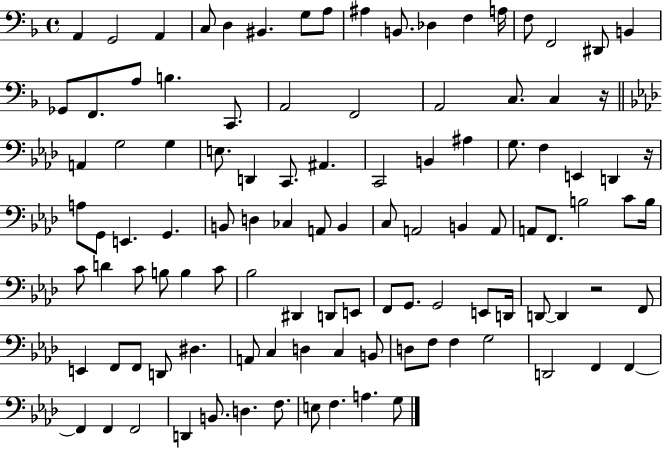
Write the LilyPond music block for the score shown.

{
  \clef bass
  \time 4/4
  \defaultTimeSignature
  \key f \major
  a,4 g,2 a,4 | c8 d4 bis,4. g8 a8 | ais4 b,8. des4 f4 a16 | f8 f,2 dis,8 b,4 | \break ges,8 f,8. a8 b4. c,8. | a,2 f,2 | a,2 c8. c4 r16 | \bar "||" \break \key aes \major a,4 g2 g4 | e8. d,4 c,8. ais,4. | c,2 b,4 ais4 | g8. f4 e,4 d,4 r16 | \break a8 g,8 e,4. g,4. | b,8 d4 ces4 a,8 b,4 | c8 a,2 b,4 a,8 | a,8 f,8. b2 c'8 b16 | \break c'8 d'4 c'8 b8 b4 c'8 | bes2 dis,4 d,8 e,8 | f,8 g,8. g,2 e,8 d,16 | d,8~ d,4 r2 f,8 | \break e,4 f,8 f,8 d,8 dis4. | a,8 c4 d4 c4 b,8 | d8 f8 f4 g2 | d,2 f,4 f,4~ | \break f,4 f,4 f,2 | d,4 b,8. d4. f8. | e8 f4. a4. g8 | \bar "|."
}